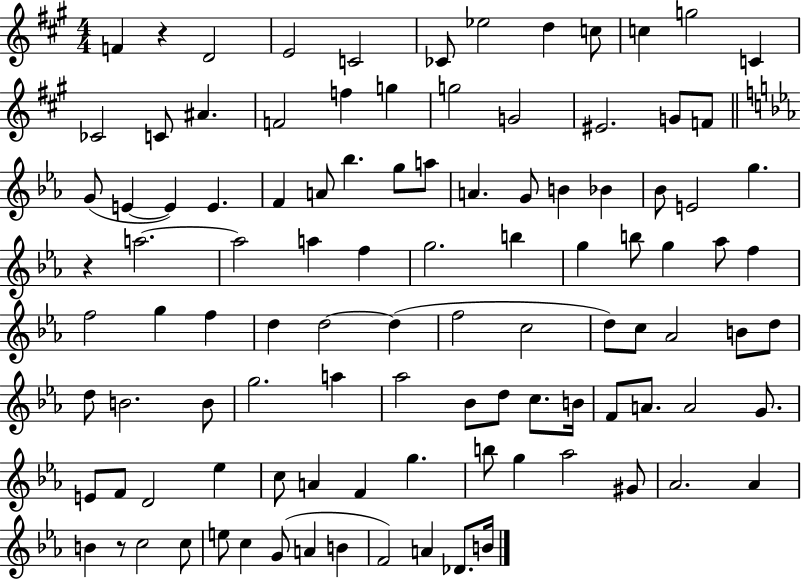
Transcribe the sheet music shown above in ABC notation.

X:1
T:
M:4/4
L:1/8
K:A
=F2 z2 D4 | E4 =C4 | _C _e4 d2 =c | =c2 =g4 =C2 |
_C4 =C ^A3 | =F4 =f2 =g2 | =g4 =G4 | ^E6 =G =F ||
K:Cm
(G =E2- =E2) =E3 | F2 =A b3 g =a | =A3 G =B2 _B2 | B =E4 g3 |
z2 =a6- | =a4 =a2 f2 | g6 =b2 | g2 =b g2 a f2 |
f4 g2 f2 | d2 d4- (d2 | f4 c4 | d) c A4 =B d |
d =B6 =B | g6 =a2 | a4 B d c3/2 =B/2 | F =A3/2 =A4 G3/2 |
=E F D4 _e2 | c =A2 F2 g3 | =b g2 a4 ^G | A6 A2 |
=B2 z c4 c | =e c2 (G =A2 =B2 | F4) =A2 _D3/2 =B/2 |]